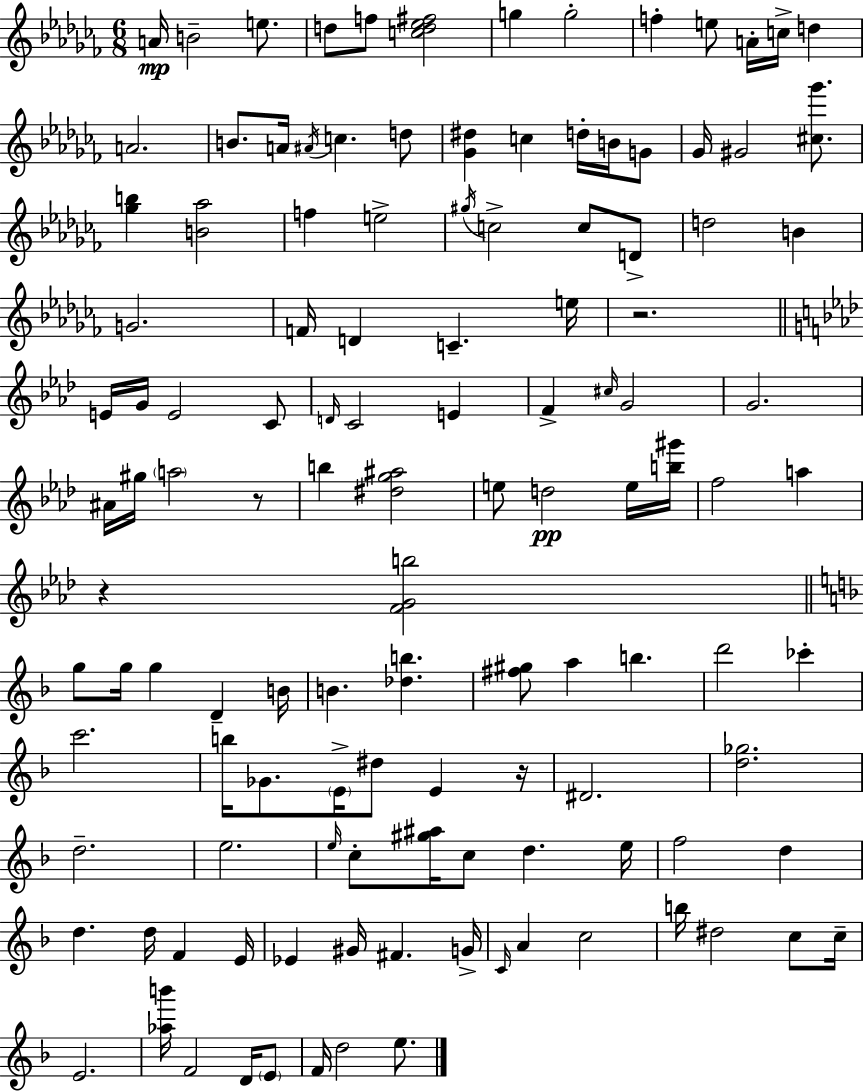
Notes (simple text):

A4/s B4/h E5/e. D5/e F5/e [C5,D5,Eb5,F#5]/h G5/q G5/h F5/q E5/e A4/s C5/s D5/q A4/h. B4/e. A4/s {A#4/s} C5/q. D5/e [Gb4,D#5]/q C5/q D5/s B4/s G4/e Gb4/s G#4/h [C#5,Gb6]/e. [Gb5,B5]/q [B4,Ab5]/h F5/q E5/h {G#5/s} C5/h C5/e D4/e D5/h B4/q G4/h. F4/s D4/q C4/q. E5/s R/h. E4/s G4/s E4/h C4/e {D4/s} C4/h E4/q F4/q {C#5/s} G4/h G4/h. A#4/s G#5/s A5/h R/e B5/q [D#5,G5,A#5]/h E5/e D5/h E5/s [B5,G#6]/s F5/h A5/q R/q [F4,G4,B5]/h G5/e G5/s G5/q D4/q B4/s B4/q. [Db5,B5]/q. [F#5,G#5]/e A5/q B5/q. D6/h Cb6/q C6/h. B5/s Gb4/e. E4/s D#5/e E4/q R/s D#4/h. [D5,Gb5]/h. D5/h. E5/h. {E5/s} C5/e [G#5,A#5]/s C5/e D5/q. E5/s F5/h D5/q D5/q. D5/s F4/q E4/s Eb4/q G#4/s F#4/q. G4/s {C4/s} A4/q C5/h B5/s D#5/h C5/e C5/s E4/h. [Ab5,B6]/s F4/h D4/s E4/e F4/s D5/h E5/e.